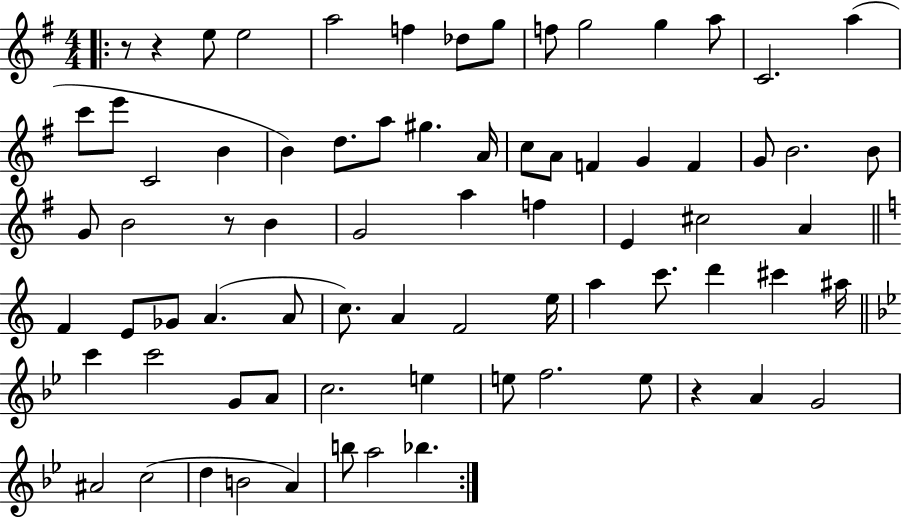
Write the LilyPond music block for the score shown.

{
  \clef treble
  \numericTimeSignature
  \time 4/4
  \key g \major
  \repeat volta 2 { \bar ".|:" r8 r4 e''8 e''2 | a''2 f''4 des''8 g''8 | f''8 g''2 g''4 a''8 | c'2. a''4( | \break c'''8 e'''8 c'2 b'4 | b'4) d''8. a''8 gis''4. a'16 | c''8 a'8 f'4 g'4 f'4 | g'8 b'2. b'8 | \break g'8 b'2 r8 b'4 | g'2 a''4 f''4 | e'4 cis''2 a'4 | \bar "||" \break \key a \minor f'4 e'8 ges'8 a'4.( a'8 | c''8.) a'4 f'2 e''16 | a''4 c'''8. d'''4 cis'''4 ais''16 | \bar "||" \break \key bes \major c'''4 c'''2 g'8 a'8 | c''2. e''4 | e''8 f''2. e''8 | r4 a'4 g'2 | \break ais'2 c''2( | d''4 b'2 a'4) | b''8 a''2 bes''4. | }
}